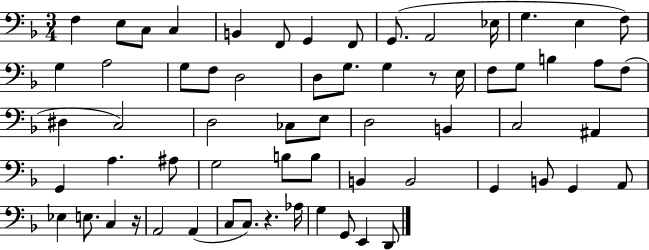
F3/q E3/e C3/e C3/q B2/q F2/e G2/q F2/e G2/e. A2/h Eb3/s G3/q. E3/q F3/e G3/q A3/h G3/e F3/e D3/h D3/e G3/e. G3/q R/e E3/s F3/e G3/e B3/q A3/e F3/e D#3/q C3/h D3/h Cb3/e E3/e D3/h B2/q C3/h A#2/q G2/q A3/q. A#3/e G3/h B3/e B3/e B2/q B2/h G2/q B2/e G2/q A2/e Eb3/q E3/e. C3/q R/s A2/h A2/q C3/e C3/e. R/q. Ab3/s G3/q G2/e E2/q D2/e